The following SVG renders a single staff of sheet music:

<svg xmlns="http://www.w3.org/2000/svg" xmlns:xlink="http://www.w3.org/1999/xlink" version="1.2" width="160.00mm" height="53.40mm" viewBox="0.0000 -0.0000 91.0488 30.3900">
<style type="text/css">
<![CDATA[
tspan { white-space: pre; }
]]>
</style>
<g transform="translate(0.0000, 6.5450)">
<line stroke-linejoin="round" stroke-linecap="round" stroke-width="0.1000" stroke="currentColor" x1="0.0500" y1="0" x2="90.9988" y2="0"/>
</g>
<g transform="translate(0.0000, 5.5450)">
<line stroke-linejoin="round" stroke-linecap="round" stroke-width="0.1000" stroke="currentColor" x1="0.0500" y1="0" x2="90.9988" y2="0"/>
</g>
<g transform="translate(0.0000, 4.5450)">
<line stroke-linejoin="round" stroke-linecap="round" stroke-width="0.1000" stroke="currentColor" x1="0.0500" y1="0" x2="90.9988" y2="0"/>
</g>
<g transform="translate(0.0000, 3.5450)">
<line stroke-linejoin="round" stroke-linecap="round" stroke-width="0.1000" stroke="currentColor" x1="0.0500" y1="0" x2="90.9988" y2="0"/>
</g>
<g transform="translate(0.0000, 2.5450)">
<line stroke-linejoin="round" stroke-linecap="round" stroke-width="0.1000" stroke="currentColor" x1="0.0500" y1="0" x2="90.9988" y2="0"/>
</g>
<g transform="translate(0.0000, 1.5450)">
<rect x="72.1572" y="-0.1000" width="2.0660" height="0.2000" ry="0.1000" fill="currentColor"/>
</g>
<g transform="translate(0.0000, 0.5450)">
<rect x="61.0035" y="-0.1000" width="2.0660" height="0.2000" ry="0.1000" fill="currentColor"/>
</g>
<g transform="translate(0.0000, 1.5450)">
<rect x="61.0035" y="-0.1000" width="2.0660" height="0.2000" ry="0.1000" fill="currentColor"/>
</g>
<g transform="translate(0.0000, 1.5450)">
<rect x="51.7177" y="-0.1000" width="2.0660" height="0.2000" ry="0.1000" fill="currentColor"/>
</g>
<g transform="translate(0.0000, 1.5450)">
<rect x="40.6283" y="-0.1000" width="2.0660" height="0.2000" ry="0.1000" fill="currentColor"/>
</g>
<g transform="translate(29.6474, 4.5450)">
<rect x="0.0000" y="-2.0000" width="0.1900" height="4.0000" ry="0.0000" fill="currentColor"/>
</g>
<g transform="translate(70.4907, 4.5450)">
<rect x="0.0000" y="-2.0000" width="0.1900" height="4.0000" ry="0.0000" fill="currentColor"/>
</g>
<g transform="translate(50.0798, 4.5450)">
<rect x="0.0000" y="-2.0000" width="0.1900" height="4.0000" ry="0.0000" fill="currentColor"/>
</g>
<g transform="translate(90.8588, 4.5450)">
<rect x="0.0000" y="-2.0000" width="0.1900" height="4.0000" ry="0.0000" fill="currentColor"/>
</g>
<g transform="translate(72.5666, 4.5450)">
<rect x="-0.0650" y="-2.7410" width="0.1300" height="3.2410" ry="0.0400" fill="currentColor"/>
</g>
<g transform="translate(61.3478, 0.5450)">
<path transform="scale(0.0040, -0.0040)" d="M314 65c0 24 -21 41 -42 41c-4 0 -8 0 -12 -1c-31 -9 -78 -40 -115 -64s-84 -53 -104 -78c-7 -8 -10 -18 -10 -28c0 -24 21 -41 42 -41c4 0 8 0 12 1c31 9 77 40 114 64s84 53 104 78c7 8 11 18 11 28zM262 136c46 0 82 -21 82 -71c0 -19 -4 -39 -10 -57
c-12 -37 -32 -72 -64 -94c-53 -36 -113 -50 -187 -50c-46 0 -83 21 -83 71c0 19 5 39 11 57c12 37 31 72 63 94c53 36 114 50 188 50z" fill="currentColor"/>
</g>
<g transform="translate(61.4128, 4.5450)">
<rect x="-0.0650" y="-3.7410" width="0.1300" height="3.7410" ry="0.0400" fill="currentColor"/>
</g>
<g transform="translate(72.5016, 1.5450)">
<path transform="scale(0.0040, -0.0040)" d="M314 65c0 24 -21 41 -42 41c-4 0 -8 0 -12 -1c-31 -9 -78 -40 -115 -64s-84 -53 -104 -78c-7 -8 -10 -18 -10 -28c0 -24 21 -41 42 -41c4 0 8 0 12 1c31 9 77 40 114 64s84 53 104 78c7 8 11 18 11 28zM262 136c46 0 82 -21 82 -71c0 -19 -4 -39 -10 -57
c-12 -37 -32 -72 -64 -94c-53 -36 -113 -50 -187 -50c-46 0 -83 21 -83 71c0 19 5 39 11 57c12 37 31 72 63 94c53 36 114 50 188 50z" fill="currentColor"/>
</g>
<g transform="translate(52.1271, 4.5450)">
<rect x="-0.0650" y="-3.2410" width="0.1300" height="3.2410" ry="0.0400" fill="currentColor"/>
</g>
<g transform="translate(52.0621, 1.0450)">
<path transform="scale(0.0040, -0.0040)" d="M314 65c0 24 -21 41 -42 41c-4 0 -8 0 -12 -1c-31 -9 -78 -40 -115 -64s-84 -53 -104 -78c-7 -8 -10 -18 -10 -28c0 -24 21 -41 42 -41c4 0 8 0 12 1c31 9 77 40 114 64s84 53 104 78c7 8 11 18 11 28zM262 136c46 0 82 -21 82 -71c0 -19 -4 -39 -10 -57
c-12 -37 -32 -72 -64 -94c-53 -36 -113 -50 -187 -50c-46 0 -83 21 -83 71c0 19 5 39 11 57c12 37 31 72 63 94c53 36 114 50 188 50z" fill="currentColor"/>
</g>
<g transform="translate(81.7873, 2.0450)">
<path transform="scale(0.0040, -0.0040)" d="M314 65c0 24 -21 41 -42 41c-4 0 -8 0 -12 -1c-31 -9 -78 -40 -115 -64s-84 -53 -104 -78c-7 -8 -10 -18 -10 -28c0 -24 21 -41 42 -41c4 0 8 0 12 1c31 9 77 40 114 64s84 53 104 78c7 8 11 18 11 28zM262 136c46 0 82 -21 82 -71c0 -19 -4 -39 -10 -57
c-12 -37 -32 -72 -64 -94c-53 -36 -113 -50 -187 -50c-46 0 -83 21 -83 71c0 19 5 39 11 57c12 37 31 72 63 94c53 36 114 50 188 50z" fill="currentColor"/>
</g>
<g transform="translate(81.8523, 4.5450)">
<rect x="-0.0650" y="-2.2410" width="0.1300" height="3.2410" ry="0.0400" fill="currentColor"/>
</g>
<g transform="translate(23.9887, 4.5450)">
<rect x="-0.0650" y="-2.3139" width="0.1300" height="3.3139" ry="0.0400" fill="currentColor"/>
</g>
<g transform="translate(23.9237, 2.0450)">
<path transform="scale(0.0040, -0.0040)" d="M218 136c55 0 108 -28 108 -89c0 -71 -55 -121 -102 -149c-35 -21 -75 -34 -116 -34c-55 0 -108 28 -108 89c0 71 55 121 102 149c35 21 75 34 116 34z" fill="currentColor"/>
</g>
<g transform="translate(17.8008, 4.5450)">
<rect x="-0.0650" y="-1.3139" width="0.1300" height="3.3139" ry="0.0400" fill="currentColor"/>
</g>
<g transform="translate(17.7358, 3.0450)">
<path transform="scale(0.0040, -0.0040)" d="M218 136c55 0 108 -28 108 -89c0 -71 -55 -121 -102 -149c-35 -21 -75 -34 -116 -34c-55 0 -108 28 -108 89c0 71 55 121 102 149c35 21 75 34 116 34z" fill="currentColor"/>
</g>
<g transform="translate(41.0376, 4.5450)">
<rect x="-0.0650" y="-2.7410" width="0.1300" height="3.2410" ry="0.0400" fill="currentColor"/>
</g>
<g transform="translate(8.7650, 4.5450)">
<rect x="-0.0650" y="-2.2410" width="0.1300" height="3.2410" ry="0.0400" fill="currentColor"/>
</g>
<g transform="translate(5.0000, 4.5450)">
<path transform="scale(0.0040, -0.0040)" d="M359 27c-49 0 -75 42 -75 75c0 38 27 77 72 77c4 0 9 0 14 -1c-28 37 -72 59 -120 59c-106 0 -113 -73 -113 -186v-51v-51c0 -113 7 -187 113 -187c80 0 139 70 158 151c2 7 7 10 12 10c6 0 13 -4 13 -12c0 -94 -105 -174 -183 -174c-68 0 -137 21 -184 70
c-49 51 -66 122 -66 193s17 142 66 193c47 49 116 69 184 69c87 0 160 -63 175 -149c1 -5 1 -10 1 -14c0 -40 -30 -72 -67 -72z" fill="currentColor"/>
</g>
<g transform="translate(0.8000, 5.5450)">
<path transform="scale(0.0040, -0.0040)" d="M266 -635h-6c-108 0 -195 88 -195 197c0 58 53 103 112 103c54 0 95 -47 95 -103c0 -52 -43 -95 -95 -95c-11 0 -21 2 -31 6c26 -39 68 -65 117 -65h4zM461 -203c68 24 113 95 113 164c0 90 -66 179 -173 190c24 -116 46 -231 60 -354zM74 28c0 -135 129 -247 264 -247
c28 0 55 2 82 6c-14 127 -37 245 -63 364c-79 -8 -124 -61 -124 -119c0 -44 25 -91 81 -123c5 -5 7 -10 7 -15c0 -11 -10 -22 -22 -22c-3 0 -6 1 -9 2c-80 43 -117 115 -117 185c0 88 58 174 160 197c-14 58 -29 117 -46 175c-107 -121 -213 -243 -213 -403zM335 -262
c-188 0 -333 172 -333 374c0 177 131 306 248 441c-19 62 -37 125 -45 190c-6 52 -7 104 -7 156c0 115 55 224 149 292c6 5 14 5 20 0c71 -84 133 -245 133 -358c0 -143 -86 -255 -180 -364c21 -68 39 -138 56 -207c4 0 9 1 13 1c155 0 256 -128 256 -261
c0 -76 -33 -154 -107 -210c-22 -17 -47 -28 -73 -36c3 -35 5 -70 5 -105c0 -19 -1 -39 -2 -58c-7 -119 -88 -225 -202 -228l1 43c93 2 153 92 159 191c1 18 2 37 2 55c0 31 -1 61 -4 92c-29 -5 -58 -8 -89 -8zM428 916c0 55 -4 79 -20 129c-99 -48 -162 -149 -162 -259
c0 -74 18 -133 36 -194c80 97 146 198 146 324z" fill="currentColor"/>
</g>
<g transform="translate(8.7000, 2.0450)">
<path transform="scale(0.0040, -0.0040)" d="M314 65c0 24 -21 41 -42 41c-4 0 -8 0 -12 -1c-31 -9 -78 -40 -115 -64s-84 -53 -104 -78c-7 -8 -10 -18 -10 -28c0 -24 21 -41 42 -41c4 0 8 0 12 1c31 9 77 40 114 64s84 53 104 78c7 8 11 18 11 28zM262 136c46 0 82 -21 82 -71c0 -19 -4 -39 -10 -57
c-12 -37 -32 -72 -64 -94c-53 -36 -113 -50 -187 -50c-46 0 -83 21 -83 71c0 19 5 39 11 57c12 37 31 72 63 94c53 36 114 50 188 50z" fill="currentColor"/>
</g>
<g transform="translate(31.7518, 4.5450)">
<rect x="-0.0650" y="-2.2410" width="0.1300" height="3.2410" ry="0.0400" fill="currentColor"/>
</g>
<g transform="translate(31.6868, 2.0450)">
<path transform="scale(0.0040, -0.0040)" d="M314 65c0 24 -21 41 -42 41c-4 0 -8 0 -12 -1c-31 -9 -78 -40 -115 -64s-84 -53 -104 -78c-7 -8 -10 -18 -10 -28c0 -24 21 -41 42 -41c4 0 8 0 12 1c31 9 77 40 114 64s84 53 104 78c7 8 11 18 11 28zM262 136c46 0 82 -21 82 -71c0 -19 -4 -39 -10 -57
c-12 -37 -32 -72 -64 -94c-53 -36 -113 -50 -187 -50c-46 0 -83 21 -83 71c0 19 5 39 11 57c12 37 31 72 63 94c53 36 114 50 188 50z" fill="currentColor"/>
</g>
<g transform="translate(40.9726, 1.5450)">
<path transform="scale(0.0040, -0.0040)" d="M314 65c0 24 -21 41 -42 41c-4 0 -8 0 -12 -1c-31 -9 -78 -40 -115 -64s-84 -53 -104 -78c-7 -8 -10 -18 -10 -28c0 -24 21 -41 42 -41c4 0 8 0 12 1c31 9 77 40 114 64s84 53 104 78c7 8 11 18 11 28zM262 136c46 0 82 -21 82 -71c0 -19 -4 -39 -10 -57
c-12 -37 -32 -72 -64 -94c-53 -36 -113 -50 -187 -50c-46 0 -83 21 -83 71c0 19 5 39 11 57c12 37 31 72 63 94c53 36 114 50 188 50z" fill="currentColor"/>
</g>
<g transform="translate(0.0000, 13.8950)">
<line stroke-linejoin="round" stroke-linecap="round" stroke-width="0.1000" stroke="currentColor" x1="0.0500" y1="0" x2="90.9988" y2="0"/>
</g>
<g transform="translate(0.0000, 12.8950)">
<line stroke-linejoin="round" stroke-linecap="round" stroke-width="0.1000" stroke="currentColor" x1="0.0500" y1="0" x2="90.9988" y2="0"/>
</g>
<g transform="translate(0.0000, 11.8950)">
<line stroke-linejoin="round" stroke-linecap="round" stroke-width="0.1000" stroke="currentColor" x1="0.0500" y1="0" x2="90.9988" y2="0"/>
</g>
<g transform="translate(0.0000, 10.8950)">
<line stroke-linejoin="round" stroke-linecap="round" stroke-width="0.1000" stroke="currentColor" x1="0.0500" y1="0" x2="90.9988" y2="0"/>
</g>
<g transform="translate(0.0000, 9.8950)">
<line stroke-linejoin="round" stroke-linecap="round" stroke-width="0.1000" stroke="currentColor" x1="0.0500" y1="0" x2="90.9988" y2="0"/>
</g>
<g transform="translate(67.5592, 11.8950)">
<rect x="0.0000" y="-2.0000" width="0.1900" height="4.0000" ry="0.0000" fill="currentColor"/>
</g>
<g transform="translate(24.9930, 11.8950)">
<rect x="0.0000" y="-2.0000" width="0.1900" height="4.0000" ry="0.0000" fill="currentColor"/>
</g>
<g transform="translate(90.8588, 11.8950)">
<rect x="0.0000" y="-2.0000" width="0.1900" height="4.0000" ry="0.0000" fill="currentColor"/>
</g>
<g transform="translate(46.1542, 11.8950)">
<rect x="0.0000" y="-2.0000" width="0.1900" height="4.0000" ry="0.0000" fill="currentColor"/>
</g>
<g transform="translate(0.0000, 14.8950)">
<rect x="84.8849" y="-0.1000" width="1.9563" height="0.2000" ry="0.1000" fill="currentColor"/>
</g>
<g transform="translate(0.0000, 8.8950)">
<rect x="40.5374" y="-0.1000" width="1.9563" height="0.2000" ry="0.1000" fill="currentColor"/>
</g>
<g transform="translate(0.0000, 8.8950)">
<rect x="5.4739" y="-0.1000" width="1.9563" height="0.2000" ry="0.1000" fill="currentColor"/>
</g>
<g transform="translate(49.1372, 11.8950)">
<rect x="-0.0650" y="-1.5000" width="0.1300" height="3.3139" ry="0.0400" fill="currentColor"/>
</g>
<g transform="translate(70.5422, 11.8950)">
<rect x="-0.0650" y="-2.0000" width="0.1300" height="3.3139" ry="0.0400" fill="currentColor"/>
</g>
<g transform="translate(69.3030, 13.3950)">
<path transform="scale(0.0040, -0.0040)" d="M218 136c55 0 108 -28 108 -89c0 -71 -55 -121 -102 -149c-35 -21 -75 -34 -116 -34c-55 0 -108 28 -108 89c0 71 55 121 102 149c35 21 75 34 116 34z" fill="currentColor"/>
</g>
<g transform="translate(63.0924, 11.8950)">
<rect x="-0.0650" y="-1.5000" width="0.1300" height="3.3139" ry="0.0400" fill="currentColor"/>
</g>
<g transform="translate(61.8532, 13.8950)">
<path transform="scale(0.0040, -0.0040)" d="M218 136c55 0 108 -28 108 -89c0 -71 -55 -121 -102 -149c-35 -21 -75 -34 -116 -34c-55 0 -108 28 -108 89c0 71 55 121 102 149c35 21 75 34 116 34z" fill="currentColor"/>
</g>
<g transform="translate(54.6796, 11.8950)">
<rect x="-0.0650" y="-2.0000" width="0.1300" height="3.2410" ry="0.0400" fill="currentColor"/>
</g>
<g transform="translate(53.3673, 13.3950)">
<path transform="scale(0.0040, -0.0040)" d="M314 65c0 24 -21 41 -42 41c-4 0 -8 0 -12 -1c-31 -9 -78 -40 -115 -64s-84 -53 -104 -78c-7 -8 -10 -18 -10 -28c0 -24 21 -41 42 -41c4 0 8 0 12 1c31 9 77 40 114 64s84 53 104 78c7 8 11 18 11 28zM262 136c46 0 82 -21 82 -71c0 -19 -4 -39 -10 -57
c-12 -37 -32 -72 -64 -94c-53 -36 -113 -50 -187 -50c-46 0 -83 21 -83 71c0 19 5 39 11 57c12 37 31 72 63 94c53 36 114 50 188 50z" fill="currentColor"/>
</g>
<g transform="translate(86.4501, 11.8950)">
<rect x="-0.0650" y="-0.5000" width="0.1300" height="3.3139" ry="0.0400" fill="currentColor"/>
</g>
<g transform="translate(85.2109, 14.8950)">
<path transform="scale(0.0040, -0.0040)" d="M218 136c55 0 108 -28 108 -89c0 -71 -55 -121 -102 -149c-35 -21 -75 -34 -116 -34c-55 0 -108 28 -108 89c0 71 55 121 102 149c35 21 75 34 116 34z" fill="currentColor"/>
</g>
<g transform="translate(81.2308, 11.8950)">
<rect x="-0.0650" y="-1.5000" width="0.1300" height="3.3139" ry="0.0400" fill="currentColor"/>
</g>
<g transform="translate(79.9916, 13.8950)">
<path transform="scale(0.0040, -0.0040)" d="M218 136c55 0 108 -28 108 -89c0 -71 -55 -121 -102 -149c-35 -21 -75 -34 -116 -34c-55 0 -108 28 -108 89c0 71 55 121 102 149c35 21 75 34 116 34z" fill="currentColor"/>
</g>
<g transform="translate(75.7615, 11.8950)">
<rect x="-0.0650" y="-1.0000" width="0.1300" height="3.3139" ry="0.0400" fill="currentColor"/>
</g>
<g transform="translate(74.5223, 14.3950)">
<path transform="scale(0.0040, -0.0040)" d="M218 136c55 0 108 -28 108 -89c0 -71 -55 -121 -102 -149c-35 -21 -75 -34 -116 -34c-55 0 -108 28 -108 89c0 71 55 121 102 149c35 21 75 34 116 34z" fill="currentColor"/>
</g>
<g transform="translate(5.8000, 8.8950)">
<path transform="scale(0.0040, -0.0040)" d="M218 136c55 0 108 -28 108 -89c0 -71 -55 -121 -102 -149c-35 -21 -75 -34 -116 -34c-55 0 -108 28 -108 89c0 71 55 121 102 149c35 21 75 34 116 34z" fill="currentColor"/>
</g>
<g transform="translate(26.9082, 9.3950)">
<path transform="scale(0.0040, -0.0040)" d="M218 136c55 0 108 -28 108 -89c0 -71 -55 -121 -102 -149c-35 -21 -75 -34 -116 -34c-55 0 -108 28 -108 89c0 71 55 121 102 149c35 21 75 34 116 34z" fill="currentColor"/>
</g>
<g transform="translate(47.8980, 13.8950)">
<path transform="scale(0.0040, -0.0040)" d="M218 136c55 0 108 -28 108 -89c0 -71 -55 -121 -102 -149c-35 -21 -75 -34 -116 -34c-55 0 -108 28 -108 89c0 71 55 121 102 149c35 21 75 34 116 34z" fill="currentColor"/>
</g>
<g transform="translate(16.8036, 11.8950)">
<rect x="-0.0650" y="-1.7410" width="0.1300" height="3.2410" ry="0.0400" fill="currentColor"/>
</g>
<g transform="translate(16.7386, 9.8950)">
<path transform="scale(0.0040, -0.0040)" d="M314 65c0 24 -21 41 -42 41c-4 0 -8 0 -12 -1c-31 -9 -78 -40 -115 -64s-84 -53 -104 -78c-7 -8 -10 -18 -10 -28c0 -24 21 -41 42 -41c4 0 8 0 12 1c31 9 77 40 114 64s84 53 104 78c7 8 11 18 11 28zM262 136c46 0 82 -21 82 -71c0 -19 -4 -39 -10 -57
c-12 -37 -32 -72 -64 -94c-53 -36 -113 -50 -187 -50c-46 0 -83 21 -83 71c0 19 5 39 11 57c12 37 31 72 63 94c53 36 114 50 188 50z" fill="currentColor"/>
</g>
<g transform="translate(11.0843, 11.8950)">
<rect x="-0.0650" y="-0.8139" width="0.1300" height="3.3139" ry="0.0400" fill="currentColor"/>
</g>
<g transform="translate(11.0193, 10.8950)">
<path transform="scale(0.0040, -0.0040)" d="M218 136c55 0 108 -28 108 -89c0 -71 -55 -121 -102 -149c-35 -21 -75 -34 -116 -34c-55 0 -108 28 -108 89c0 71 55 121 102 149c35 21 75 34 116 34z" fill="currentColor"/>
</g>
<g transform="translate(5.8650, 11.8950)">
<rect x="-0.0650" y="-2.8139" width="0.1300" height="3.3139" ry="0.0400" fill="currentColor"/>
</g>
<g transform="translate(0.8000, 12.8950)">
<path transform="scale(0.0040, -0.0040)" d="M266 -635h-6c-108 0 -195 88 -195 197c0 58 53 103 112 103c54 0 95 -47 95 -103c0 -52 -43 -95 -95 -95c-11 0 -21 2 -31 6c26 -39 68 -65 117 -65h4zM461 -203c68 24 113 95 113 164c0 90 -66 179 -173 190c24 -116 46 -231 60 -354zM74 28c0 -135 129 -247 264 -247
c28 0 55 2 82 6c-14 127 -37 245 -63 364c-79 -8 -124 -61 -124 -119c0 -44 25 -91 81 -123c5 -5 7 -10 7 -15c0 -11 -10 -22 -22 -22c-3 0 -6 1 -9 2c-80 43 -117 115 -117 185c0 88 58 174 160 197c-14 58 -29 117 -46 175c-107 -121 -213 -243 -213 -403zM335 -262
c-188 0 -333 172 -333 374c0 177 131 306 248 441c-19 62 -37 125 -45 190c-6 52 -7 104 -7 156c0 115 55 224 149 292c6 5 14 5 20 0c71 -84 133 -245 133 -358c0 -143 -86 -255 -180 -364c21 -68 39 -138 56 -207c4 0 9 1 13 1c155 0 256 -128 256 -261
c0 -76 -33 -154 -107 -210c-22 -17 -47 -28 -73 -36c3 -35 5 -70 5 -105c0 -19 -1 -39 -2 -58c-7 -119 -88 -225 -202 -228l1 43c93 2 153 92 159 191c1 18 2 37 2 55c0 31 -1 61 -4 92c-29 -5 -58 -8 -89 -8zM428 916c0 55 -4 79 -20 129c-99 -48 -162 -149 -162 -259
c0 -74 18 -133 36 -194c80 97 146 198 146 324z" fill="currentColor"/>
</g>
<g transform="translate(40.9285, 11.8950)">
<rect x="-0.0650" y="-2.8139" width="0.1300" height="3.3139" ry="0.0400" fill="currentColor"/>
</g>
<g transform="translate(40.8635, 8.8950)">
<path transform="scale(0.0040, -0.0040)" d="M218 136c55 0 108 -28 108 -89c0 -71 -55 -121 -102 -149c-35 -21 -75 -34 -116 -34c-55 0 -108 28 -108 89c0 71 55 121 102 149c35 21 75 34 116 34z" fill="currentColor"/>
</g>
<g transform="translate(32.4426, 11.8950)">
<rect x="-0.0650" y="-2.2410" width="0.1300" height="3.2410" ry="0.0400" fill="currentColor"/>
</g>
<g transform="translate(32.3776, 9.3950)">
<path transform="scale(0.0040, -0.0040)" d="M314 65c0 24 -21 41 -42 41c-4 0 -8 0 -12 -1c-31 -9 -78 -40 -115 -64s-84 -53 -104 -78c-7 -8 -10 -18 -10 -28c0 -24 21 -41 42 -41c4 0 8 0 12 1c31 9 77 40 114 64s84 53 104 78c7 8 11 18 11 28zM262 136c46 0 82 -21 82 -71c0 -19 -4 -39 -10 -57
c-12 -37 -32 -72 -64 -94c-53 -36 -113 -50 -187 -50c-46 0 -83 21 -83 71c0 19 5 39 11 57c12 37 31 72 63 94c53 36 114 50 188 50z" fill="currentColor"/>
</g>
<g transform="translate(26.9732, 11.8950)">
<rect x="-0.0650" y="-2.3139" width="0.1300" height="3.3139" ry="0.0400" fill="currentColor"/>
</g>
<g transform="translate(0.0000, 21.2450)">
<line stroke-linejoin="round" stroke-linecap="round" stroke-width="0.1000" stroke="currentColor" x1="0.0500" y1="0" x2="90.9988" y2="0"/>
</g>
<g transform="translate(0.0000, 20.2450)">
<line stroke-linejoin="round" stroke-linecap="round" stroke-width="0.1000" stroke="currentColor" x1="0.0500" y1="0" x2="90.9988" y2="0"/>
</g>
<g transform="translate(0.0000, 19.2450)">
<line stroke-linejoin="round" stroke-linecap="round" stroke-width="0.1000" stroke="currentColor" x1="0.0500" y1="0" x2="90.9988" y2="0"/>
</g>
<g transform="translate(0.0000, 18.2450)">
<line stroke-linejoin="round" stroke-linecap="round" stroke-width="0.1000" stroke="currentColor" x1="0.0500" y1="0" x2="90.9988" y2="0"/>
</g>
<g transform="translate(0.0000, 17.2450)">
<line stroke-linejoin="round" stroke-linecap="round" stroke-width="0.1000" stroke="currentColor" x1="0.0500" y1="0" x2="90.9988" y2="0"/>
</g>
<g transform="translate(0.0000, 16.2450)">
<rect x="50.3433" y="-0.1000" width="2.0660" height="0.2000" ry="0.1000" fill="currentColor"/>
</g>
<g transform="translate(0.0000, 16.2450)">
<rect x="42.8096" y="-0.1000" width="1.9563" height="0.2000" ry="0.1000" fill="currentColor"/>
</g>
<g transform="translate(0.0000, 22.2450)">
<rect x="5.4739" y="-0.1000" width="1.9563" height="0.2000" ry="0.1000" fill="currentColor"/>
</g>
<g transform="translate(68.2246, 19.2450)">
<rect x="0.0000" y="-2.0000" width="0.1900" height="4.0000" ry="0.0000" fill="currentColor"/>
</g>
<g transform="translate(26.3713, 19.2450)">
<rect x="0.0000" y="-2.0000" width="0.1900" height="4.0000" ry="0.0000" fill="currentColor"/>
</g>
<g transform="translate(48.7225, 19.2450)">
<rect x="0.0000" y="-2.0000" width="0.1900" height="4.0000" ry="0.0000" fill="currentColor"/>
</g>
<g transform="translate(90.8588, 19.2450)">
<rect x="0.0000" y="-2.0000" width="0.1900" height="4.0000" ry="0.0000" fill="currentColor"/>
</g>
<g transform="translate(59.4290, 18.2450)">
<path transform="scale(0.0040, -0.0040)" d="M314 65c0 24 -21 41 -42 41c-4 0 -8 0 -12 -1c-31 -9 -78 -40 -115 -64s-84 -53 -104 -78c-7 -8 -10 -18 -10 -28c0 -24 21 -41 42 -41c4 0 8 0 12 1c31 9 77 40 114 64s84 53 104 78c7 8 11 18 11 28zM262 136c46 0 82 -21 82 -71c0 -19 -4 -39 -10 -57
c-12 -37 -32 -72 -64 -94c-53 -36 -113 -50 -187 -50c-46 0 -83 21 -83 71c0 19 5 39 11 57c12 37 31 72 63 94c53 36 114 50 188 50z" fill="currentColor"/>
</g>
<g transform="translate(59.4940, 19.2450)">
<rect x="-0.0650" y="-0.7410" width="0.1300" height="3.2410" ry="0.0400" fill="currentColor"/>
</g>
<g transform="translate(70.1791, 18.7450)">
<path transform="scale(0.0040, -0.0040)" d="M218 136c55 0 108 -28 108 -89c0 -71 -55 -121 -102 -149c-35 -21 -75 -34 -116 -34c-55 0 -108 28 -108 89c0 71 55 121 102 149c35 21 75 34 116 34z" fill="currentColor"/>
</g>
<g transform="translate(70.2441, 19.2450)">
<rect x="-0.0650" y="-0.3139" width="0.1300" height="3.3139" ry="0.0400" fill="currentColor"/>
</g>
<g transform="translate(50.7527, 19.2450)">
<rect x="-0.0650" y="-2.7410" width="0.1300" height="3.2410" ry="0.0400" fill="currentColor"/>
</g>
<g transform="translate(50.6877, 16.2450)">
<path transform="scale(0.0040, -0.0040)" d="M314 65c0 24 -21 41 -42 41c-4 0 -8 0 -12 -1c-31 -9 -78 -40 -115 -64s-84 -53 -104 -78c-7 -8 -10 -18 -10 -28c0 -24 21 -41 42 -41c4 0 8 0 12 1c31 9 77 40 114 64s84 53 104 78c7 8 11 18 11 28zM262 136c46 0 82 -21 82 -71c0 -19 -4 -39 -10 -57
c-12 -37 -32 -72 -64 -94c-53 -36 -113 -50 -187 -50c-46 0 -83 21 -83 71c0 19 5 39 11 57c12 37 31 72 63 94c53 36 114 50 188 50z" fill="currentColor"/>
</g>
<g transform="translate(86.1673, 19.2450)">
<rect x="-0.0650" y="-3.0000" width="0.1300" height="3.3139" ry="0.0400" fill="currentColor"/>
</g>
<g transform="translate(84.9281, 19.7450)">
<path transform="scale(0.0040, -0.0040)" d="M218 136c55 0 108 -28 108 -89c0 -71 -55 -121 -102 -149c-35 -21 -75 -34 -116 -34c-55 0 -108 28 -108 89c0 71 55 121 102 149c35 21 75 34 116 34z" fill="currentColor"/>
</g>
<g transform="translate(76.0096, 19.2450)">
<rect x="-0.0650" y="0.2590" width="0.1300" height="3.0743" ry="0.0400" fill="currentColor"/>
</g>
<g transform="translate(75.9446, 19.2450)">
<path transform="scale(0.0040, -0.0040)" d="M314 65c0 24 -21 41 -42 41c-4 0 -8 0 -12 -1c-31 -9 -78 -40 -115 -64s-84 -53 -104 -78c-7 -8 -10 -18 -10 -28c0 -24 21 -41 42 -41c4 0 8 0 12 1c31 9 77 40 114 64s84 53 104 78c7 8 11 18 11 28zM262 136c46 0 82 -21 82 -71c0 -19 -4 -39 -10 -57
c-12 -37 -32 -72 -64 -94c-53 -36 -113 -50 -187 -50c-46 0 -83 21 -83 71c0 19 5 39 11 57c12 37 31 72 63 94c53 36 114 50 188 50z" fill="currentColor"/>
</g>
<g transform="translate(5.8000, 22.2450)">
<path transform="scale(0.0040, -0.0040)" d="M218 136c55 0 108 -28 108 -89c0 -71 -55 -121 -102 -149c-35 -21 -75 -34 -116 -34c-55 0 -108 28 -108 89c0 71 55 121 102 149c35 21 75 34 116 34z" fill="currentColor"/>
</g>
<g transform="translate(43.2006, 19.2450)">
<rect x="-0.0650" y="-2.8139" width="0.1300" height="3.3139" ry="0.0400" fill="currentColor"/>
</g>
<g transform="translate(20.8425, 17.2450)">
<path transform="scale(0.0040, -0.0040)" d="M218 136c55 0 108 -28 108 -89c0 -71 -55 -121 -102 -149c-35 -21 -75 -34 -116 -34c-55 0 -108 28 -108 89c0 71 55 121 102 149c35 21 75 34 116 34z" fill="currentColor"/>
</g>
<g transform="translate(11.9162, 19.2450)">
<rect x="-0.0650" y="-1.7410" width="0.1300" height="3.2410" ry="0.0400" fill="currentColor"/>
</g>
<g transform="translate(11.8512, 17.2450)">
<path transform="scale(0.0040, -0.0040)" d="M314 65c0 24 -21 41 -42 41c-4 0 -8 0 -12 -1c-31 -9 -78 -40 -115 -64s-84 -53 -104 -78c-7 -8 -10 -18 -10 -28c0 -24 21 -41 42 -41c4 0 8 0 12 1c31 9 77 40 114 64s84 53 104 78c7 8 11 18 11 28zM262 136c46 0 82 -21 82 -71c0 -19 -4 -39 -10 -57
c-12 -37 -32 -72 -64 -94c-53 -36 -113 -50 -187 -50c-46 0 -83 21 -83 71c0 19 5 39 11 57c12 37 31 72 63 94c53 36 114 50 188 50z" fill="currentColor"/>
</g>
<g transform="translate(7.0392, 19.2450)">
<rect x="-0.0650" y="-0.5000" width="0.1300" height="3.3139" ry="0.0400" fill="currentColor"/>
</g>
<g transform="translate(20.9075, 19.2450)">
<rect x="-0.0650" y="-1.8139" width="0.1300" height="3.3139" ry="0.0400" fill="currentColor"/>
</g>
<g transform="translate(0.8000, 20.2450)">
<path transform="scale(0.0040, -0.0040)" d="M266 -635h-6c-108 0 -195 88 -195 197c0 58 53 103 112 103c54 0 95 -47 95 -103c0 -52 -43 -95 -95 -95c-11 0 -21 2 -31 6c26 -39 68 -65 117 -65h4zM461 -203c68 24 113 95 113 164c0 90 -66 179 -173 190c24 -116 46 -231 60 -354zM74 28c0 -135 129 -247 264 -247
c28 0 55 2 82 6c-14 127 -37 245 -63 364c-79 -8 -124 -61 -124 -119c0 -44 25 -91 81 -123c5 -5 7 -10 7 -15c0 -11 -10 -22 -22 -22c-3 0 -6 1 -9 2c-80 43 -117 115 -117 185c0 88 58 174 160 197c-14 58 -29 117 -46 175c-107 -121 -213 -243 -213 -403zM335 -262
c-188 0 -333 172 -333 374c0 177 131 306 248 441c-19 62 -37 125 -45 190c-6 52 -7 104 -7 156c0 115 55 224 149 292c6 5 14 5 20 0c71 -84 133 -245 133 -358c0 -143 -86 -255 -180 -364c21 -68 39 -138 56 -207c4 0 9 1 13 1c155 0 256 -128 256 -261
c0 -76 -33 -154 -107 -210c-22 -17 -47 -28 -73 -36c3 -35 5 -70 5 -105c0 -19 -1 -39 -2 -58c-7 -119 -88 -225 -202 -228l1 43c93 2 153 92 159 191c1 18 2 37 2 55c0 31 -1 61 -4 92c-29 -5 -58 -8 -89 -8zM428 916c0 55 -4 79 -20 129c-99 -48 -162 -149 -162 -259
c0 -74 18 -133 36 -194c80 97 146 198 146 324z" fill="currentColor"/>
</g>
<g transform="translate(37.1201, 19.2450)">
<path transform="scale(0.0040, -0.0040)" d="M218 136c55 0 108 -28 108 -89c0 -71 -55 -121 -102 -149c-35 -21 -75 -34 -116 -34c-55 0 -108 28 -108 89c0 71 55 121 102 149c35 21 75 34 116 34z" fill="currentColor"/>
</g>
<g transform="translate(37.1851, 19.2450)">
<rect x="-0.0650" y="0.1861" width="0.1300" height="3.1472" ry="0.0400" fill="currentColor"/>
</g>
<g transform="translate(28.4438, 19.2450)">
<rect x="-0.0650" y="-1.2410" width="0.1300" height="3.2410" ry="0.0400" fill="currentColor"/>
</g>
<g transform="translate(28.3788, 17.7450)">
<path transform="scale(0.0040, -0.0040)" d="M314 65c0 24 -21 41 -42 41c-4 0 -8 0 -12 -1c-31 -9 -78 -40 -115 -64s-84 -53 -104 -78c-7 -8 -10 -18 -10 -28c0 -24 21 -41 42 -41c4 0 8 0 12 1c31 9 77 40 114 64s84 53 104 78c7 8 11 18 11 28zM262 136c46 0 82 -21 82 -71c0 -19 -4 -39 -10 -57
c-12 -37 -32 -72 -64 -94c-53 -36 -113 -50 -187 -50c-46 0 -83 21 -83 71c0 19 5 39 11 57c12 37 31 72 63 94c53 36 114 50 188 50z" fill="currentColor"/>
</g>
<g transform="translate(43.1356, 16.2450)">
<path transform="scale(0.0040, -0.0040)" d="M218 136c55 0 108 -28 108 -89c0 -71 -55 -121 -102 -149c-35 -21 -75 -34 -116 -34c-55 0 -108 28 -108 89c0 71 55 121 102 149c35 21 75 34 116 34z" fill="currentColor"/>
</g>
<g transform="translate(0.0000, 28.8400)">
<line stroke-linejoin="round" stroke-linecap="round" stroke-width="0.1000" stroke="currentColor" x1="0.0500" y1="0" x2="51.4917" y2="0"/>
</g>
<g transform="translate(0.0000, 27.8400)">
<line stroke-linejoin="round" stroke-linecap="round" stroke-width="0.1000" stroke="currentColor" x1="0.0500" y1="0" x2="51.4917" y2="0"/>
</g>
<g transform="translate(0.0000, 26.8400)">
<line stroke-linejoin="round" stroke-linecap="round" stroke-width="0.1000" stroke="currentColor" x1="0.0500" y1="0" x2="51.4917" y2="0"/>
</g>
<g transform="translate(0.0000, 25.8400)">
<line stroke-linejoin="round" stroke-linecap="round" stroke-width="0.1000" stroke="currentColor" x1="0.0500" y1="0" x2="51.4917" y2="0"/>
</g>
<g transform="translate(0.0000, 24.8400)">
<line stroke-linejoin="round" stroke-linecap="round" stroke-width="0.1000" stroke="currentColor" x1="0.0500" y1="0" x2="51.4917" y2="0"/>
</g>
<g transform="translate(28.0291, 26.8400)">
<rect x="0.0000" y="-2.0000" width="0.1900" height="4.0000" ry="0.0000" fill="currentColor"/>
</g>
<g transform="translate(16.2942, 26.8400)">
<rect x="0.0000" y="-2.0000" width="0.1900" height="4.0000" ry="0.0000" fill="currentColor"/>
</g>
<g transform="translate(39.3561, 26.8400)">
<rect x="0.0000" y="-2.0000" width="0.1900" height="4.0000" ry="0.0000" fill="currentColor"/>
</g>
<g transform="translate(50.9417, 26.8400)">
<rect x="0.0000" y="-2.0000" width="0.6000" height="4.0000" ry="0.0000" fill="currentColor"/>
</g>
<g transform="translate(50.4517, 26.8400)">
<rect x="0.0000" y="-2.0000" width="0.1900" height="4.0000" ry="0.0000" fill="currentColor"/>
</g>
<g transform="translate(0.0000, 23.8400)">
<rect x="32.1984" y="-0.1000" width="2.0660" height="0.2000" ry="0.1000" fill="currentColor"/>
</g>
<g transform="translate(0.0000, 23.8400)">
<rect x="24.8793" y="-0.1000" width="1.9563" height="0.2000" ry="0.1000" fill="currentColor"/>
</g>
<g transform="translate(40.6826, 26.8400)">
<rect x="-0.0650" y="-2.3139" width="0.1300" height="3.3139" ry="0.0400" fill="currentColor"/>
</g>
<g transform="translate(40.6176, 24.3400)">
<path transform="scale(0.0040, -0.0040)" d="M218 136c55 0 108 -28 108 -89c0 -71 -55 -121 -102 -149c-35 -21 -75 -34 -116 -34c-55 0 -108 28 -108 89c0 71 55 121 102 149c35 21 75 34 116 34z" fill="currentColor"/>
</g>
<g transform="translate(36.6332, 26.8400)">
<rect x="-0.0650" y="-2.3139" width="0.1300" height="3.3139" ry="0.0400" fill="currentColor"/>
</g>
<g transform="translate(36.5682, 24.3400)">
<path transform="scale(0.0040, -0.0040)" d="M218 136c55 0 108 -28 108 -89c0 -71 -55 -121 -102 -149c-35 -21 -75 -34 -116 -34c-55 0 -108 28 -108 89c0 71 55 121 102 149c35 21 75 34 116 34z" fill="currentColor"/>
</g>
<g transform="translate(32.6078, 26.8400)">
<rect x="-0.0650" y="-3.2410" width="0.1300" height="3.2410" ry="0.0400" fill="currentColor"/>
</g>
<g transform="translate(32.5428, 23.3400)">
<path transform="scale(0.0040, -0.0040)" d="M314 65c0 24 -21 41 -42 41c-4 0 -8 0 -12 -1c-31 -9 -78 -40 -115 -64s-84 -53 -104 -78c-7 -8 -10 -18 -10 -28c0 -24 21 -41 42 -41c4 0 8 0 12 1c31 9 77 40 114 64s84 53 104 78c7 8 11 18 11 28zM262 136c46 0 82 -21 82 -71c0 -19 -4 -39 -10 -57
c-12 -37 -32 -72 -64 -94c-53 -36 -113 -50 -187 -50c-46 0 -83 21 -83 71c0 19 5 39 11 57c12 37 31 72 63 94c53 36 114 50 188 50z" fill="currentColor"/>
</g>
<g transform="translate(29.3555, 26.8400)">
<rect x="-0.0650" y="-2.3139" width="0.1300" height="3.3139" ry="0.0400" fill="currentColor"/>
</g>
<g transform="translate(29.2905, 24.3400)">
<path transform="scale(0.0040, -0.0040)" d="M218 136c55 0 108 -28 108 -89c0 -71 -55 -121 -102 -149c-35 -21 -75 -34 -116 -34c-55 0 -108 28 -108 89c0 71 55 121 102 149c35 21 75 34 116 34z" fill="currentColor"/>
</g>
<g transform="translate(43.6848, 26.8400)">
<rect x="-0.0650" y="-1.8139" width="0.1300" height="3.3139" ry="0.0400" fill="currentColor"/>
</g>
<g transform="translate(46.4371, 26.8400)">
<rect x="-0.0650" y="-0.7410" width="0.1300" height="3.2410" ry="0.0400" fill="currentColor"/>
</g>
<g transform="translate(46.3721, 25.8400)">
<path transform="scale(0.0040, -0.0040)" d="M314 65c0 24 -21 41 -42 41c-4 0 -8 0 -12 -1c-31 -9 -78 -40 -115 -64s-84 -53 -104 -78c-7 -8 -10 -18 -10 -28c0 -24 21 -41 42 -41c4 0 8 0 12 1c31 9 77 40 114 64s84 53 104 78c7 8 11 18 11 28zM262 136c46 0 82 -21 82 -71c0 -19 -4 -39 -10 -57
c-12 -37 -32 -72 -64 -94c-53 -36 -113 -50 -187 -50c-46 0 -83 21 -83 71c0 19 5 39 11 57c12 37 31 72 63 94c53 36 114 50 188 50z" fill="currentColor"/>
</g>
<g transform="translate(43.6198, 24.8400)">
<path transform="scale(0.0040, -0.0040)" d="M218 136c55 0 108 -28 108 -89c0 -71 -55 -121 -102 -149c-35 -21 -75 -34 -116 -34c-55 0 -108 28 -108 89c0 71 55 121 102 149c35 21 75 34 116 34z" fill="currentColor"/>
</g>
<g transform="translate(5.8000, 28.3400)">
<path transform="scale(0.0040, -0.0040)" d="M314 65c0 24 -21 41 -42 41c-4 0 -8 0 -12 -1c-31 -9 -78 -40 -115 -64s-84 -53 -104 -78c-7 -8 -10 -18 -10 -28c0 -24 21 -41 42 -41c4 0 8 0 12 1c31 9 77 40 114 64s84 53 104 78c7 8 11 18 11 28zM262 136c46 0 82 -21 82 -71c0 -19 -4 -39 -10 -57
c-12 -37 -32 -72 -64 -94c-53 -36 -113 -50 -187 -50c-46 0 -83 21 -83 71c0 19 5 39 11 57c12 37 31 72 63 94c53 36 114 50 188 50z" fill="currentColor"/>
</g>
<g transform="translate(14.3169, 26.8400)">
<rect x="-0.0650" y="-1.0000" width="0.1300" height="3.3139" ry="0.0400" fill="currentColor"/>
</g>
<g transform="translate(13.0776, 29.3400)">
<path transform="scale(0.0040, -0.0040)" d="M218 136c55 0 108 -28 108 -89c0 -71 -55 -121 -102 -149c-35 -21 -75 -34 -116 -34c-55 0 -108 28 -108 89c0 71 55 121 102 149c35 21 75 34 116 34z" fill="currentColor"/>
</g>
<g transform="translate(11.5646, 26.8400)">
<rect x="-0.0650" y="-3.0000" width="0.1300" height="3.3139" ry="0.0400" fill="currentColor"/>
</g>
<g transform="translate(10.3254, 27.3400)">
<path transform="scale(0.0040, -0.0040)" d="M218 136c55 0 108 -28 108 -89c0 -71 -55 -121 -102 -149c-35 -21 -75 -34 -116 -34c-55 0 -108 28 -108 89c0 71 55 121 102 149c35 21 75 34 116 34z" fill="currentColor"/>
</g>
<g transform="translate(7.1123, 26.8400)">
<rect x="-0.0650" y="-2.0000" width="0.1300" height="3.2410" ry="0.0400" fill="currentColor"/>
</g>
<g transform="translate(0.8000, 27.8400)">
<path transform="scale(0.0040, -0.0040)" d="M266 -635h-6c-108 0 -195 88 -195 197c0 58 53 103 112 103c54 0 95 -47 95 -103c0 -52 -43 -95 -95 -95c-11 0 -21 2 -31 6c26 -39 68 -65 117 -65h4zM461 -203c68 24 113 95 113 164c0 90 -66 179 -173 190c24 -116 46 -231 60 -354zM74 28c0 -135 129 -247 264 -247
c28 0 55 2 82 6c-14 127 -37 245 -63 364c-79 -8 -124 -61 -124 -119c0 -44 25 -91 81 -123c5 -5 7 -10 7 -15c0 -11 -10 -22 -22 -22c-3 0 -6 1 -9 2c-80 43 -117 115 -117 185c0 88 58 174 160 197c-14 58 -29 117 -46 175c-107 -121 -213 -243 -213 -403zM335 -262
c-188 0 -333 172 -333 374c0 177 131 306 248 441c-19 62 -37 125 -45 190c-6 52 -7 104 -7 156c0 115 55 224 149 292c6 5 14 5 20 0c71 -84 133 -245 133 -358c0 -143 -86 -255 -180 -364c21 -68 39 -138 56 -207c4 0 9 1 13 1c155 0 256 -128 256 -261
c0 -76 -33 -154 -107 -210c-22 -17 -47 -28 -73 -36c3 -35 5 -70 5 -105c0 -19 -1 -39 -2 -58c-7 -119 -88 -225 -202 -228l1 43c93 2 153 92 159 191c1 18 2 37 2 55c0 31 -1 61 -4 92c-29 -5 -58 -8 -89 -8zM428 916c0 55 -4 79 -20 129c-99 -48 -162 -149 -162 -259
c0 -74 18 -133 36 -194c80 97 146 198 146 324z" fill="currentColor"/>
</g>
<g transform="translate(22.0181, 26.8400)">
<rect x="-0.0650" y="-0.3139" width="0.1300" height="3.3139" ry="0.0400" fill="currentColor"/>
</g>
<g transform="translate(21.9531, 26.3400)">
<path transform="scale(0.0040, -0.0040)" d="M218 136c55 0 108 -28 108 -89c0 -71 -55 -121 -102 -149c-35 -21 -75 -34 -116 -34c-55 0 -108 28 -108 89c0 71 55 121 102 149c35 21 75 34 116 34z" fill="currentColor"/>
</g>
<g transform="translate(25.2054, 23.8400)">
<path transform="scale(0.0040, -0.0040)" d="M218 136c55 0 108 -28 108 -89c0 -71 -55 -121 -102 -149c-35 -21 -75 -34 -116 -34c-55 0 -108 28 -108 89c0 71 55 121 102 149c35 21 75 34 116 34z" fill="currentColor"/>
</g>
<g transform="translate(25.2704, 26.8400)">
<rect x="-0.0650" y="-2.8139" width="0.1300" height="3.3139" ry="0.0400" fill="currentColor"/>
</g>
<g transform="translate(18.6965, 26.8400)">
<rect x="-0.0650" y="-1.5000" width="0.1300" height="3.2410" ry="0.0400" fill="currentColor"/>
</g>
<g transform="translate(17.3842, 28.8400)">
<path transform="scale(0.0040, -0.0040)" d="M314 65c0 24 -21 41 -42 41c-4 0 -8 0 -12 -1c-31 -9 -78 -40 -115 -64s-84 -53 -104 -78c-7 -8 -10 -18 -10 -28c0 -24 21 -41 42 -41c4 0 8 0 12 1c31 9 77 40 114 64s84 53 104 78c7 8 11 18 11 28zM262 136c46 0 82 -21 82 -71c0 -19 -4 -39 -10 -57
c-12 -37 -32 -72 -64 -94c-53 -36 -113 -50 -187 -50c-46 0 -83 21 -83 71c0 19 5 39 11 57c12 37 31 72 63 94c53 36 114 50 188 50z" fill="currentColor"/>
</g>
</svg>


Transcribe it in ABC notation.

X:1
T:
M:C
L:1/8
K:C
g4 e2 g2 | g4 a4 | b4 c'4 | a4 g4 |
a2 d2 f4 | g2 g4 a2 | E2 F4 E2 | F2 D2 E2 C2 |
C2 f4 f2 | e4 B2 a2 | a4 d4 | c2 B4 A2 |
F4 A2 D2 | E4 c2 a2 | g2 b4 g2 | g2 f2 d4 |]